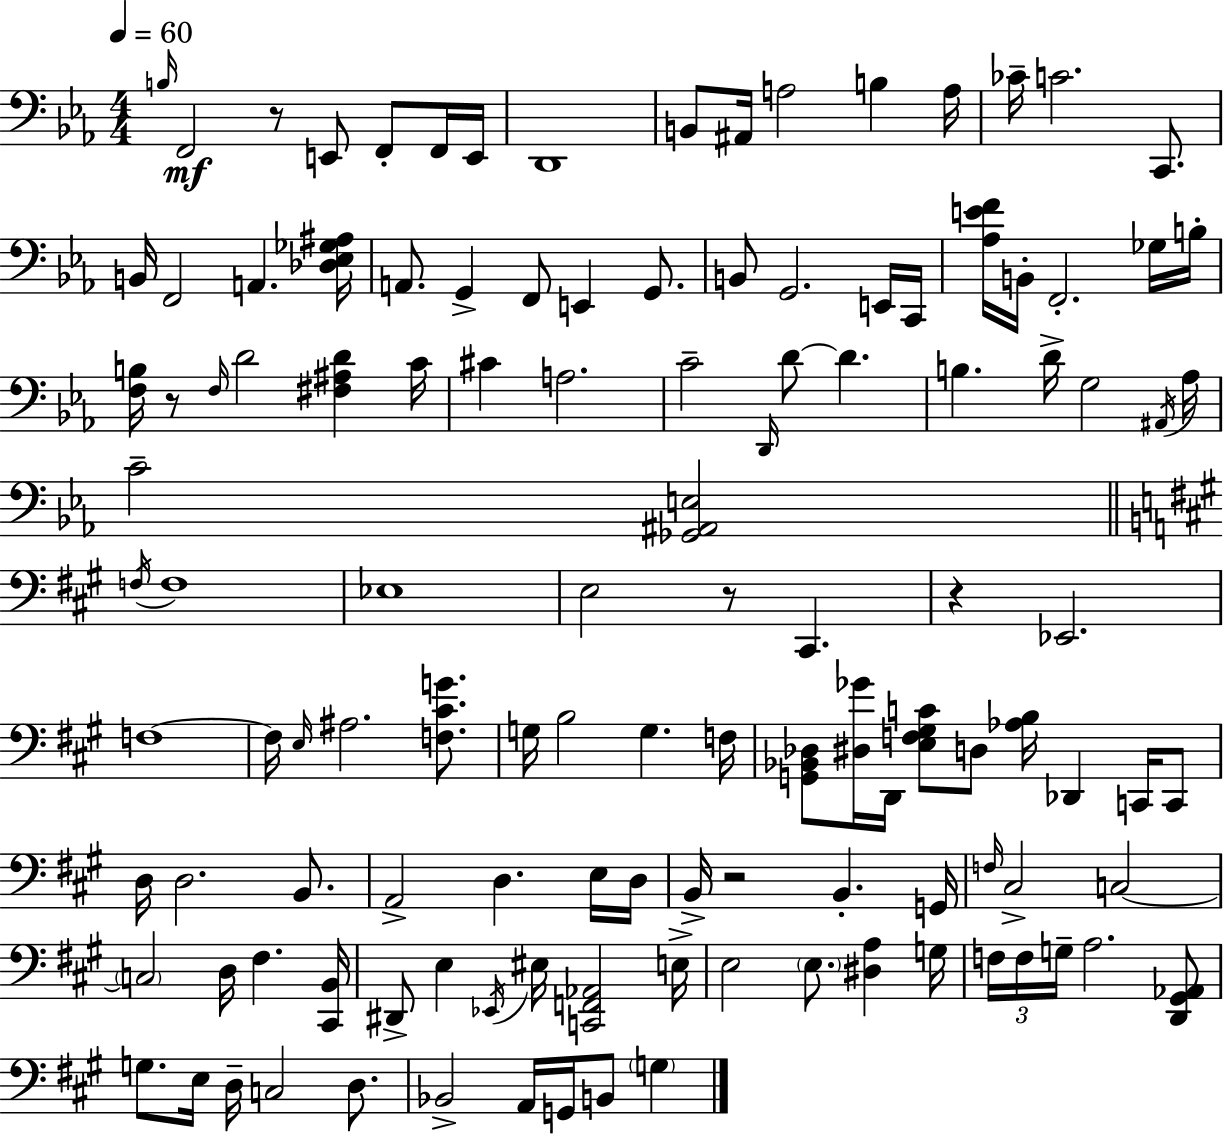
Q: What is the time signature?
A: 4/4